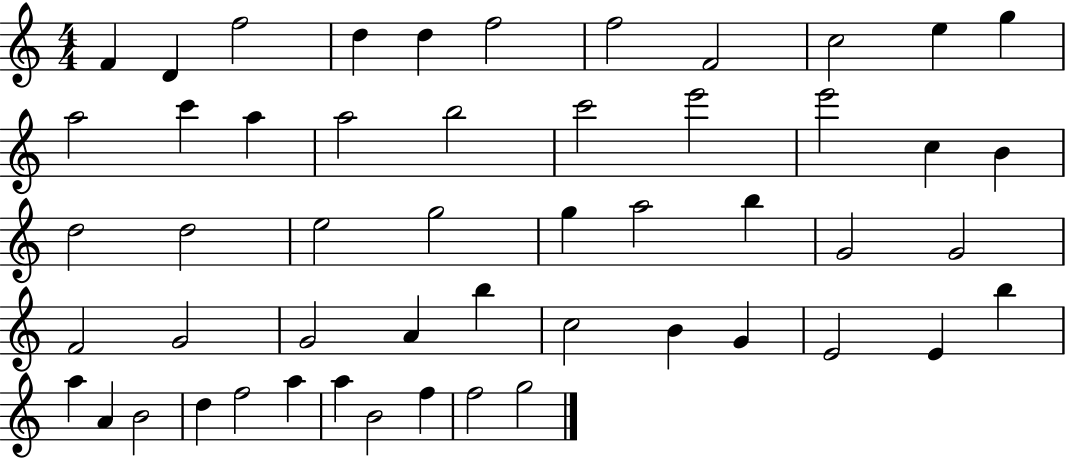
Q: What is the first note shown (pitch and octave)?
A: F4